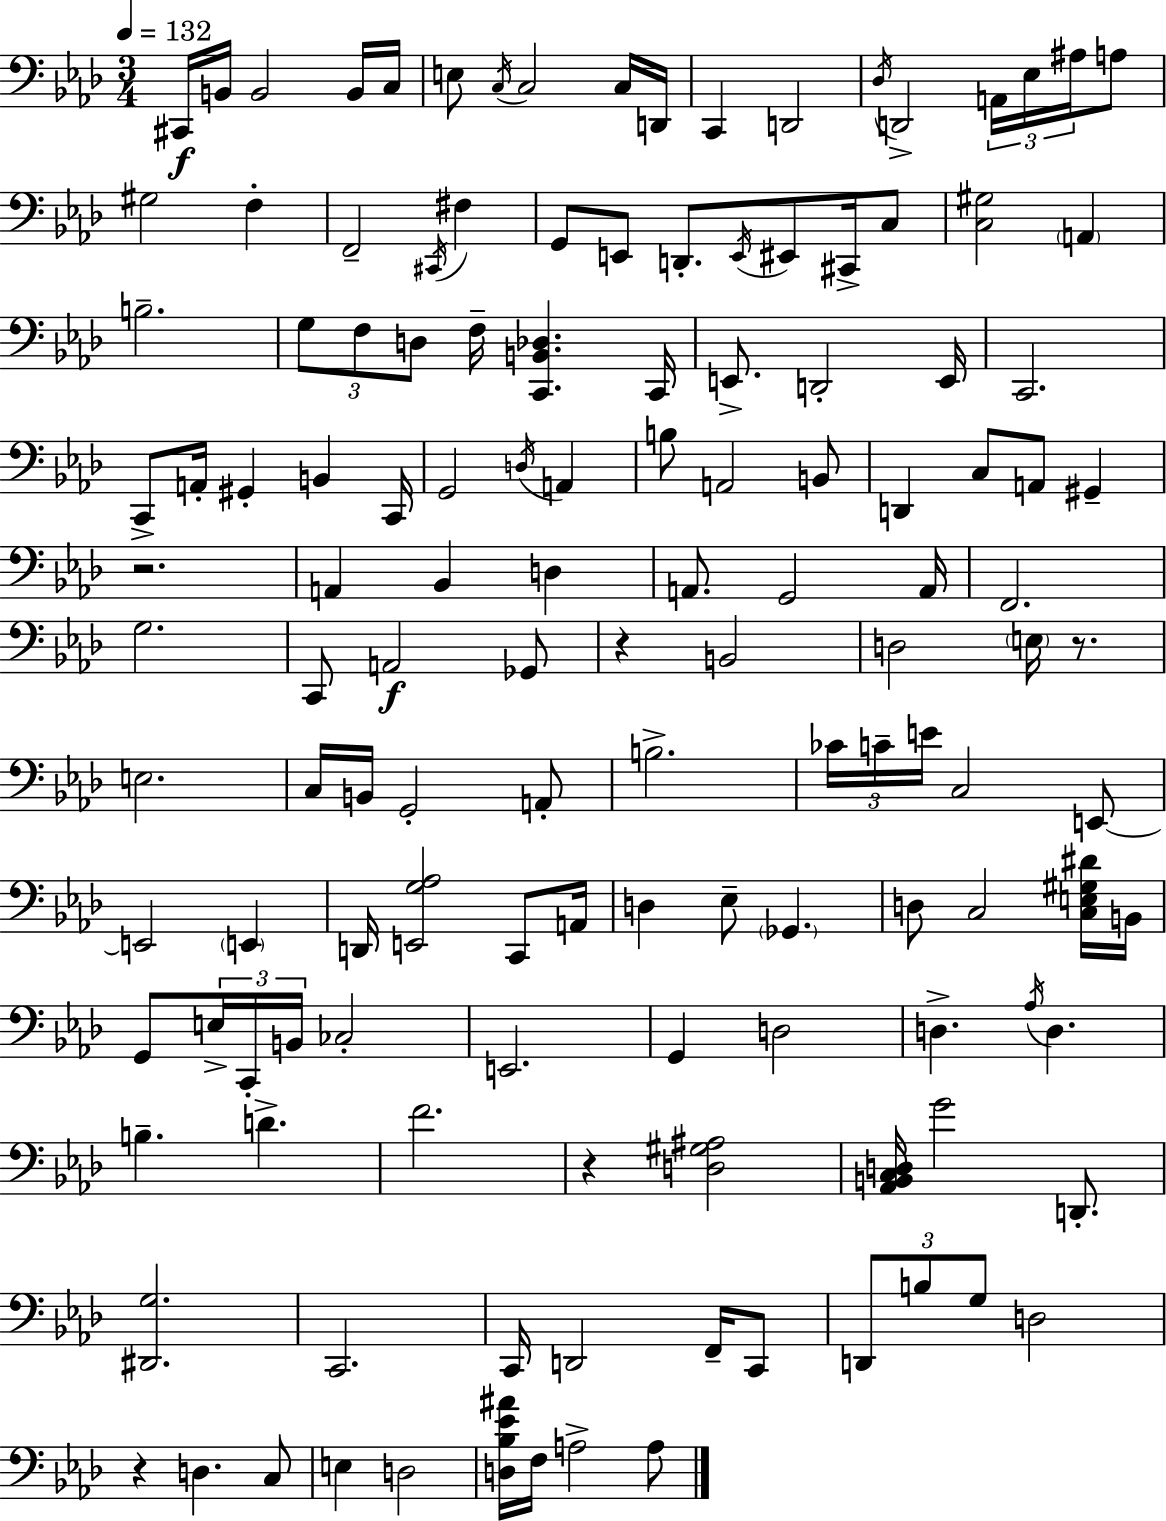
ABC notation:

X:1
T:
M:3/4
L:1/8
Q:1/4=132
K:Fm clef=bass
!f!^C,,/2 =B,,/2 =B,,4 =B,,/2 =C,/2 | =E, {/C,/2} C,4 C,/2 =D,,/2 | C,,2 =D,,4 | {/D,/2} !accent!=D,,4 (3=A,,/2 E,/2 ^A,/2 =A, |
^G,4 .F,2 | !tenuto!F,,4 {/^C,,/2} ^F,2 | G,, =E,, .=D,,3/2 {/=E,,/2} ^E,, !accent!^C,,/2 =C, | [C,^G,]4 =A,,2 |
!tenuto!=B,6 | (3G, F, =D, !tenuto!F,/2 [C,,=B,,_D,]3 C,,/2 | !accent!=E,,3/2 .=D,,4 =E,,/2 | C,,6 |
!accent!C,, .=A,,/2 .^G,,2 =B,,2 C,,/2 | G,,4 {/=D,/2} =A,,2 | =B, =A,,4 =B,, | =D,,2 C, =A,, !tenuto!^G,,2 |
z6 | =A,,2 B,,2 =D,2 | =A,,3/2 G,,4 =A,,/2 | F,,6 |
G,6 | C,, !f!=A,,4 _G,, | z2 =B,,4 | =D,4 =E,/2 z3/2 |
=E,6 | C,/2 =B,,/2 .G,,4 .=A,, | !accent!=B,6 | (3_C/2 !tenuto!=C/2 =E/2 =C,4 =E,,- |
=E,,4 =E,,2 | =D,,/2 [=E,,G,A,]4 C,, =A,,/2 | =D,2 !tenuto!E, _G,,3 | =D, C,4 [C,=E,^G,^D]/2 =B,,/2 |
G,, (3!accent!=E,/2 .C,,/2 =B,,/2 ._C,4 | =E,,6 | G,,2 =D,4 | !accent!=D,3 {/A,/2} =D,3 |
!tenuto!=B,3 !accent!=D3 | F6 | z2 [=D,^G,^A,]4 | [A,,=B,,C,=D,]/2 G4 .=D,,3/2 |
[^D,,G,]6 | C,,6 | C,,/2 =D,,4 !tenuto!F,,/2 C,, | (3=D,, =B, G, =D,4 |
z2 =D,3 C, | =E,2 =D,4 | [=D,B,E^A]/2 F,/2 !accent!=A,4 =A, |]